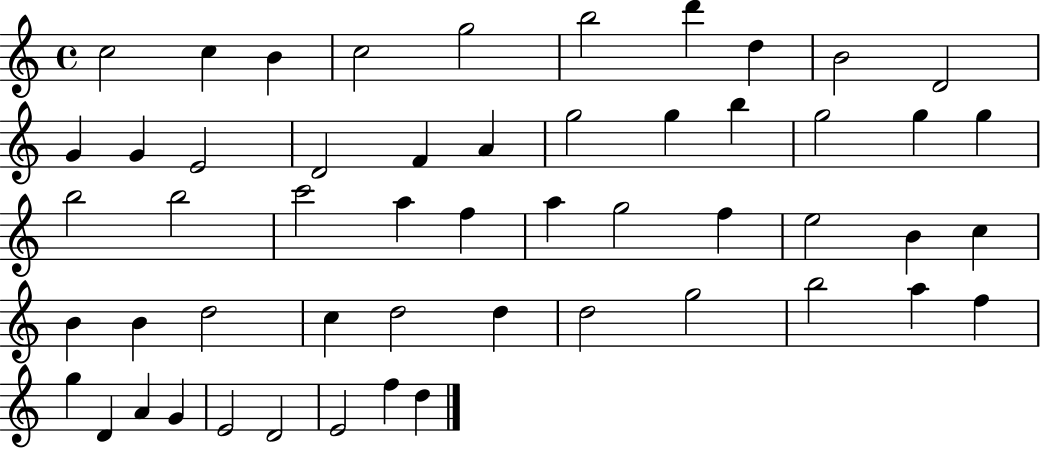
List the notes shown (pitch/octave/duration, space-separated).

C5/h C5/q B4/q C5/h G5/h B5/h D6/q D5/q B4/h D4/h G4/q G4/q E4/h D4/h F4/q A4/q G5/h G5/q B5/q G5/h G5/q G5/q B5/h B5/h C6/h A5/q F5/q A5/q G5/h F5/q E5/h B4/q C5/q B4/q B4/q D5/h C5/q D5/h D5/q D5/h G5/h B5/h A5/q F5/q G5/q D4/q A4/q G4/q E4/h D4/h E4/h F5/q D5/q